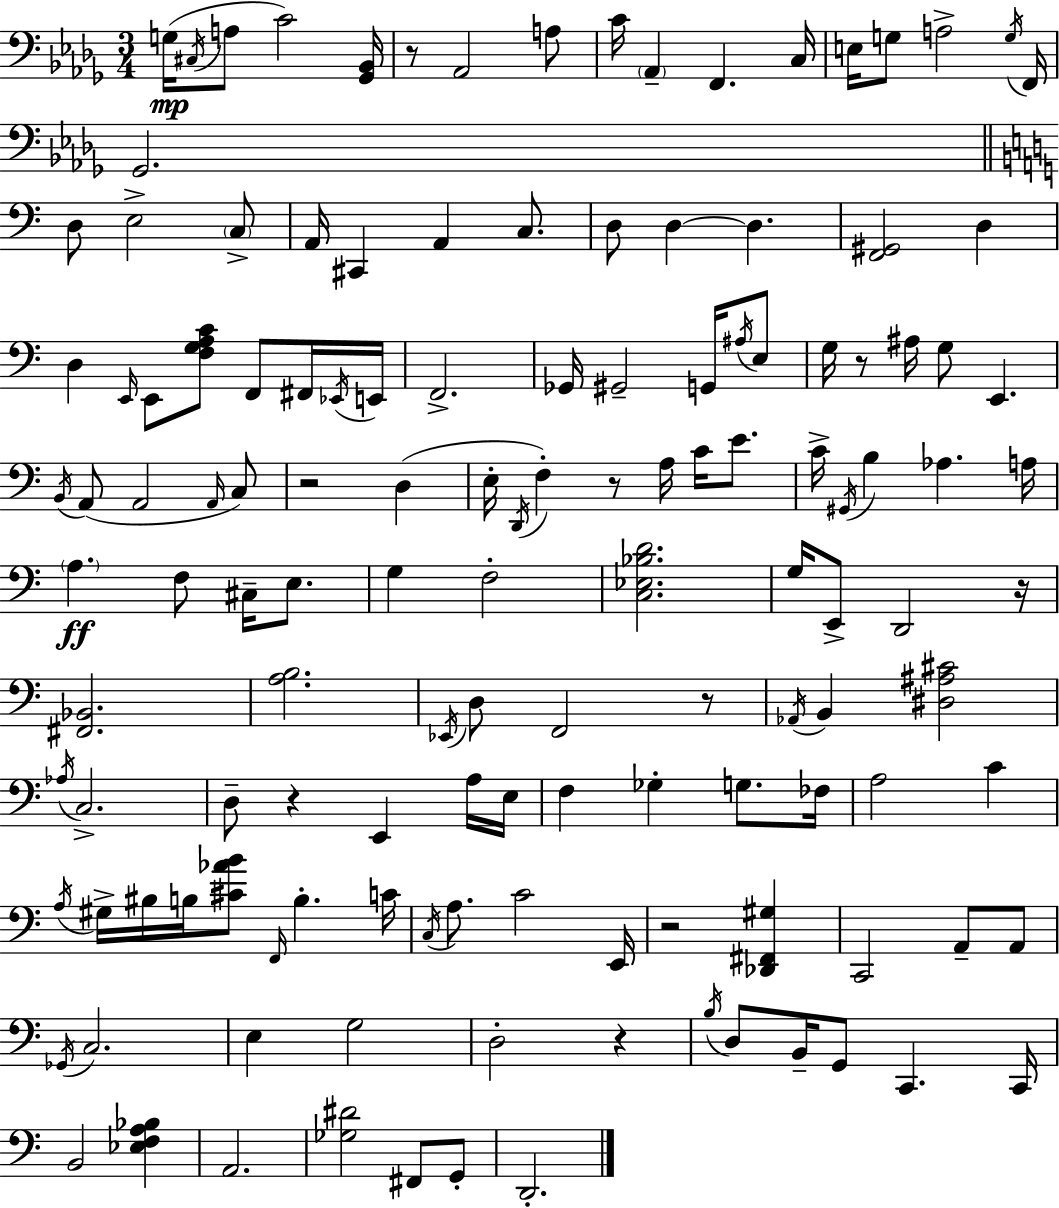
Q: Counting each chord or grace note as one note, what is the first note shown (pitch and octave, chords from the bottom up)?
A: G3